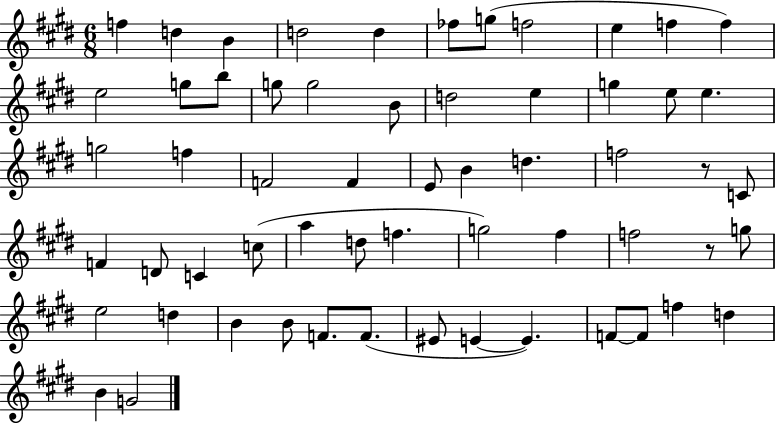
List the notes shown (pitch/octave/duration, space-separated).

F5/q D5/q B4/q D5/h D5/q Fb5/e G5/e F5/h E5/q F5/q F5/q E5/h G5/e B5/e G5/e G5/h B4/e D5/h E5/q G5/q E5/e E5/q. G5/h F5/q F4/h F4/q E4/e B4/q D5/q. F5/h R/e C4/e F4/q D4/e C4/q C5/e A5/q D5/e F5/q. G5/h F#5/q F5/h R/e G5/e E5/h D5/q B4/q B4/e F4/e. F4/e. E#4/e E4/q E4/q. F4/e F4/e F5/q D5/q B4/q G4/h